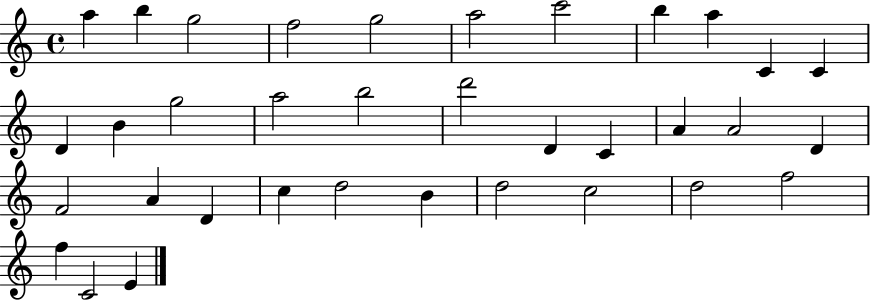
A5/q B5/q G5/h F5/h G5/h A5/h C6/h B5/q A5/q C4/q C4/q D4/q B4/q G5/h A5/h B5/h D6/h D4/q C4/q A4/q A4/h D4/q F4/h A4/q D4/q C5/q D5/h B4/q D5/h C5/h D5/h F5/h F5/q C4/h E4/q